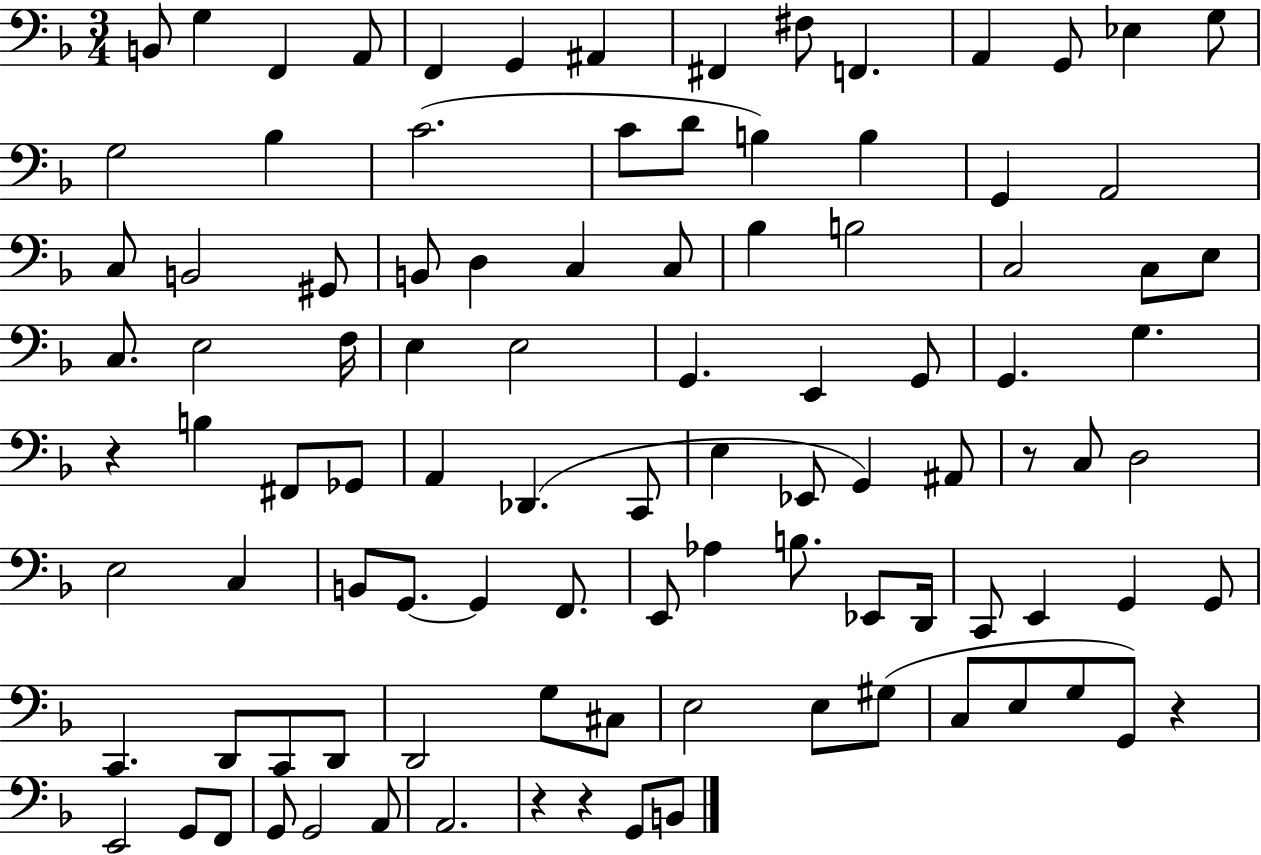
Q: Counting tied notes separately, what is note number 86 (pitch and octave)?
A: G2